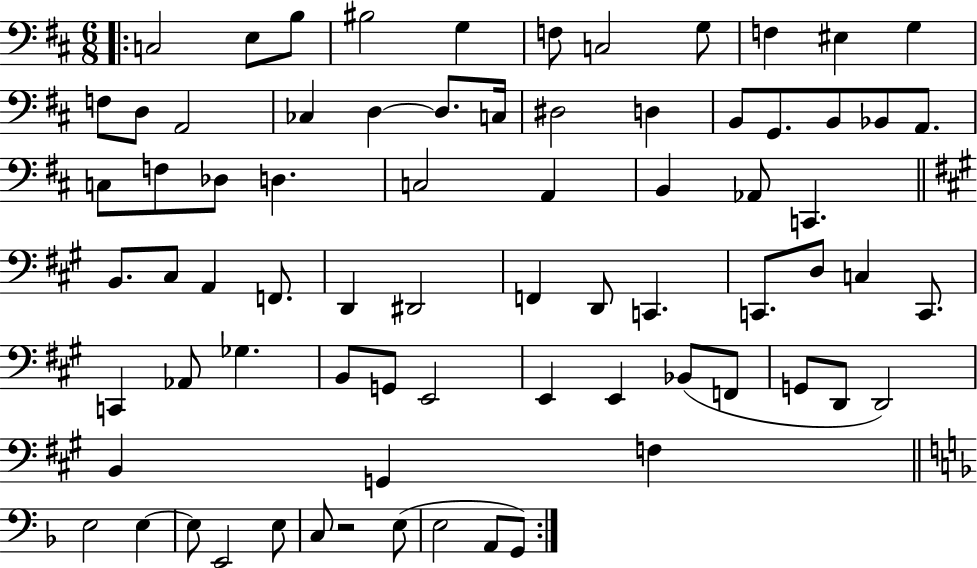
X:1
T:
M:6/8
L:1/8
K:D clef=bass
|: =C,4 E, B, | ^B,4 G,2 | =F, =C,4 G, | =F,2 ^E,2 G,2 |
=F, D, A,,4 | _C,2 D,2- D,3/2 =C,/2 | ^D,4 =D,2 | B,, G,,3/2 B,, _B,, A,,3/2 |
=C, =F, _D, =D,3 | =C,4 A,,2 | B,,2 _A,, =C,,3 ||
K:A clef=bass
B,,3/2 C, A,,2 =F,,3/2 | D,,2 ^D,,4 | =F,,2 D,, =C,,3 | =C,,3/2 D, =C,2 =C,,3/2 |
=C,,2 _A,, _G,3 | B,, =G,, E,,4 | E,,2 E,,2 (_B,, =F,, | =G,, D,, D,,4) |
B,,2 =G,,2 =F,2 ||
K:Dm clef=bass
E,4 E,2- | E, E,,4 E, | C, z4 (E, | E,4 A,, G,,) :|